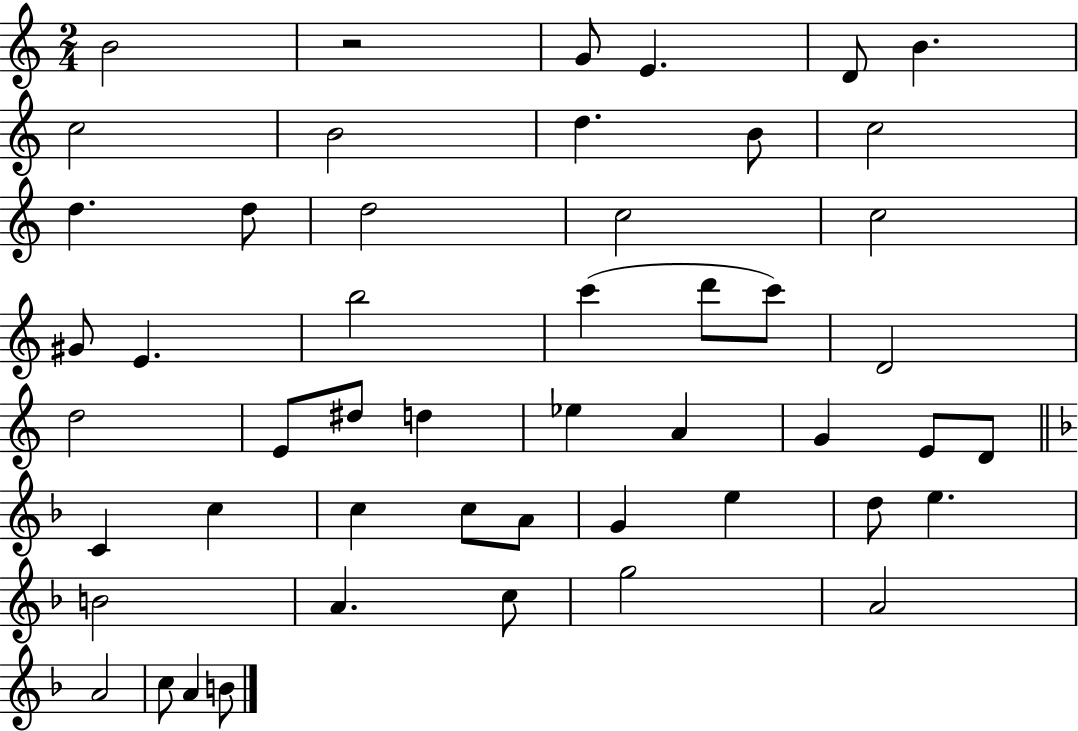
X:1
T:
M:2/4
L:1/8
K:C
B4 | z4 | G E3 | D B3 |
c4 | B4 | d3 B | c4 |
d3 d | d4 | c4 | c4 |
^G E3 | b4 | (c'2 d' c') | D4 |
d4 | E ^d =d2 | _e2 A2 | G2 E D ||
K:Dm
C2 c2 | c2 c A | G2 e2 | d e3 |
=B4 | A3 c | g4 | A4 |
A4 | c A2 =B |]